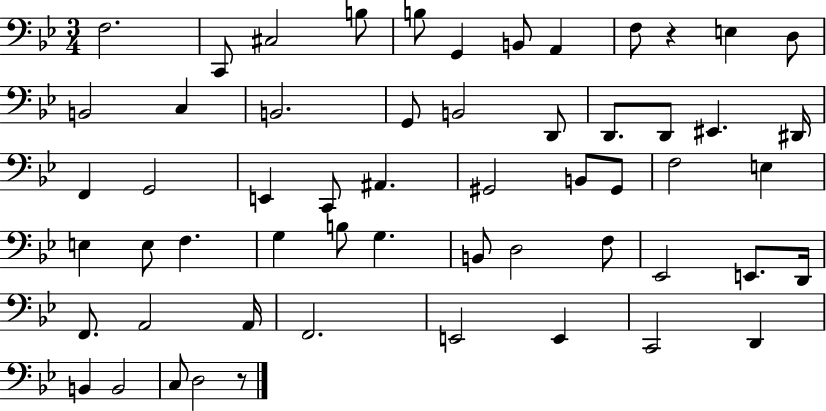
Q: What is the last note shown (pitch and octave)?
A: D3